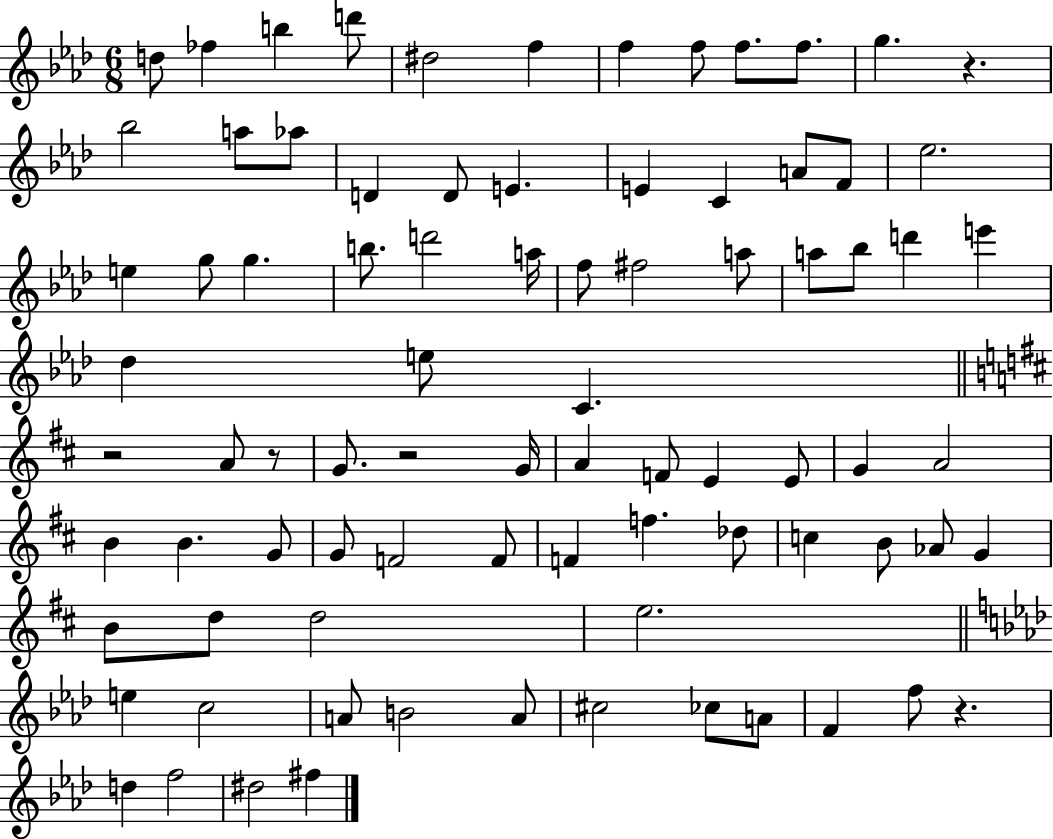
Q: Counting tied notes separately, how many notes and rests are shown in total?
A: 83